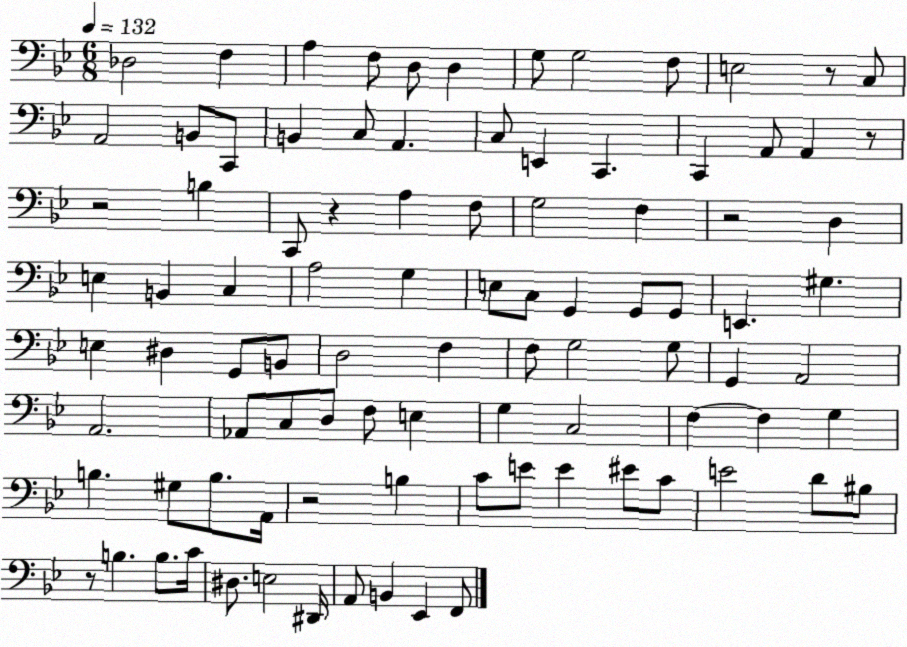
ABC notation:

X:1
T:
M:6/8
L:1/8
Q:1/4=132
K:Bb clef=bass
_D,4 F,2 | A,2 F, D, D,2 | G, G,4 F, | =E,4 z C, |
A,,4 =B,, C,, | =B,,2 C, A,,3 | C, =E,,2 C,,3 | C,,2 A,, A,,2 z |
z4 =B,2 | C,, z2 A,2 F, | G,4 F,2 | z4 D,2 |
=E,2 =B,,2 C,2 | A,4 G,2 | =E, C, G,,2 G,, G,, | =E,,3 ^G,3 |
=E,2 ^D,2 G,, =B,, | D,4 F,2 | F, G,4 G, | G,,2 A,,4 |
A,,6 | _A,, C, D, F, =E,2 | G,2 C,4 | F,2- F,2 G,2 |
=B,3 ^G, =B,3/2 A,,/2 | z4 =B,2 | C =E =E2 ^E C | =E4 D ^B, |
z =B,3 =B,3/2 C/2 | ^D,3/2 =E,4 ^D,,/2 | A,, =B,,2 E,,2 F,, |]